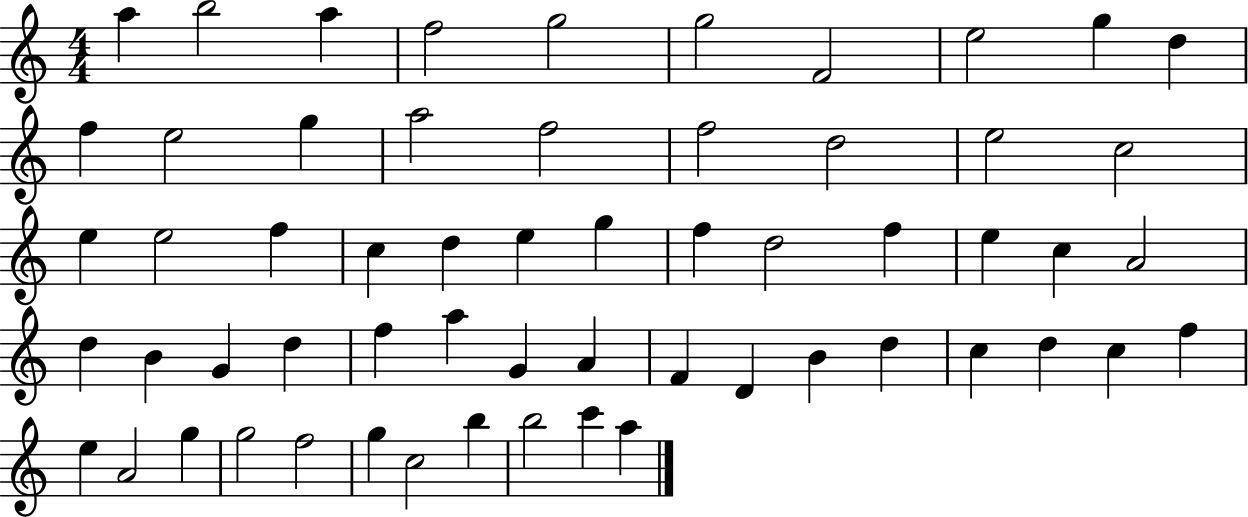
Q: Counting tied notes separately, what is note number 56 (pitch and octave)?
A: B5